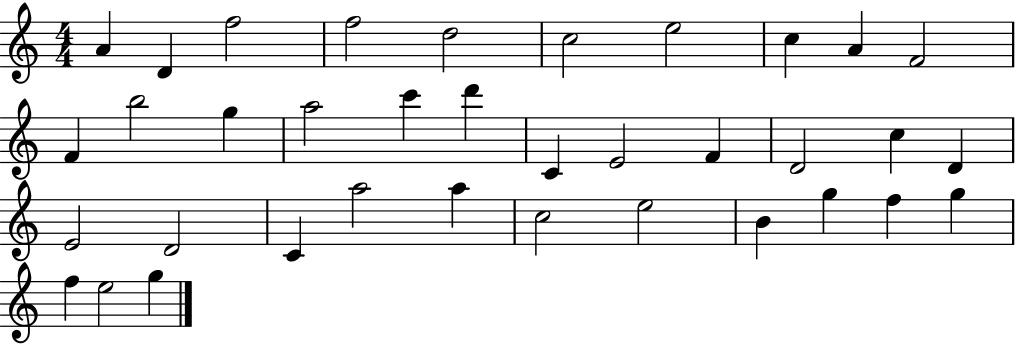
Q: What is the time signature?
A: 4/4